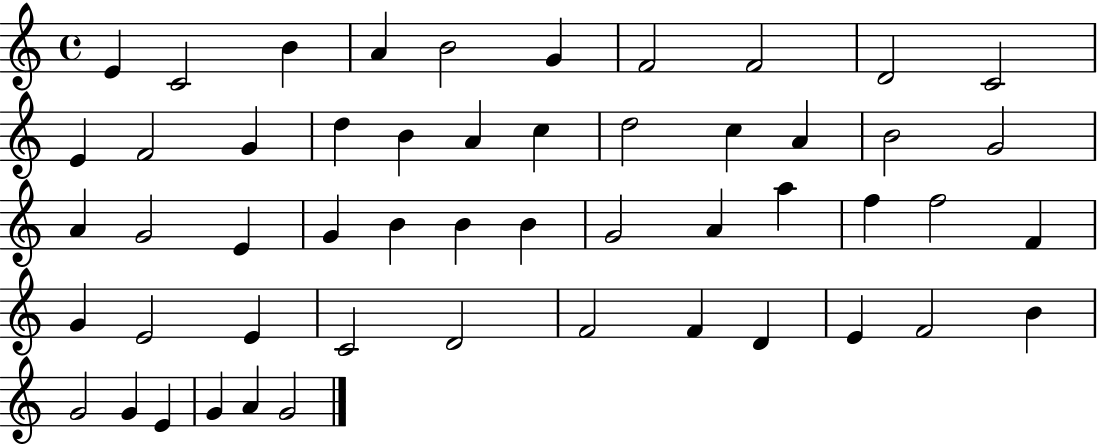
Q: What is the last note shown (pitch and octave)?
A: G4